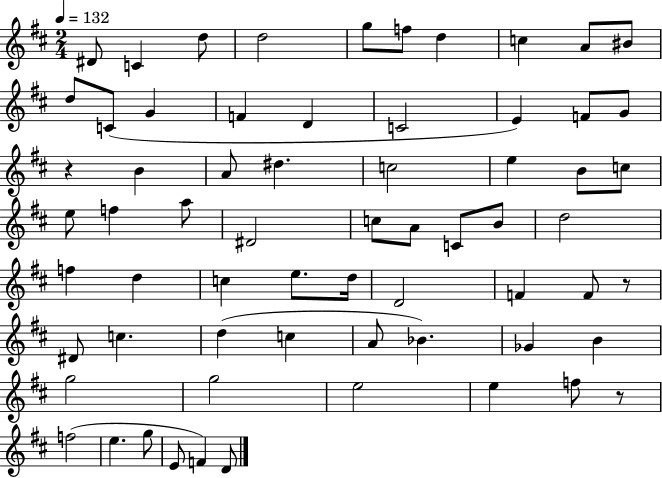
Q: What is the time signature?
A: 2/4